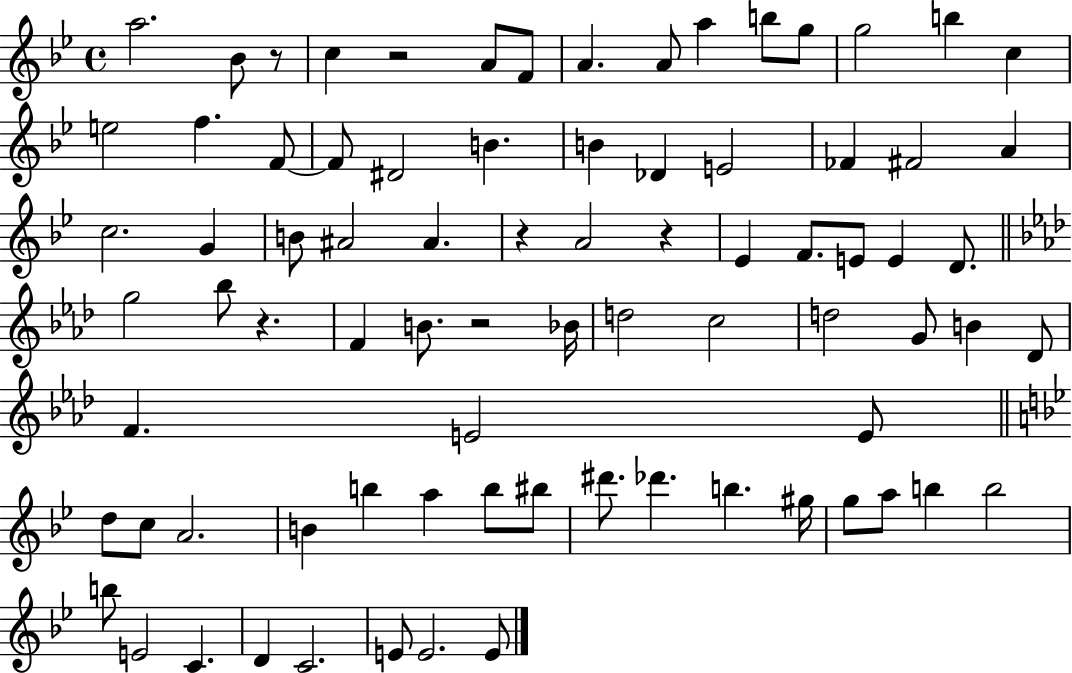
A5/h. Bb4/e R/e C5/q R/h A4/e F4/e A4/q. A4/e A5/q B5/e G5/e G5/h B5/q C5/q E5/h F5/q. F4/e F4/e D#4/h B4/q. B4/q Db4/q E4/h Fb4/q F#4/h A4/q C5/h. G4/q B4/e A#4/h A#4/q. R/q A4/h R/q Eb4/q F4/e. E4/e E4/q D4/e. G5/h Bb5/e R/q. F4/q B4/e. R/h Bb4/s D5/h C5/h D5/h G4/e B4/q Db4/e F4/q. E4/h E4/e D5/e C5/e A4/h. B4/q B5/q A5/q B5/e B#5/e D#6/e. Db6/q. B5/q. G#5/s G5/e A5/e B5/q B5/h B5/e E4/h C4/q. D4/q C4/h. E4/e E4/h. E4/e